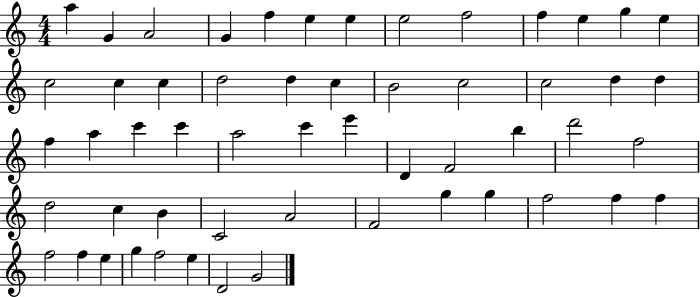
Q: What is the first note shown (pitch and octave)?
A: A5